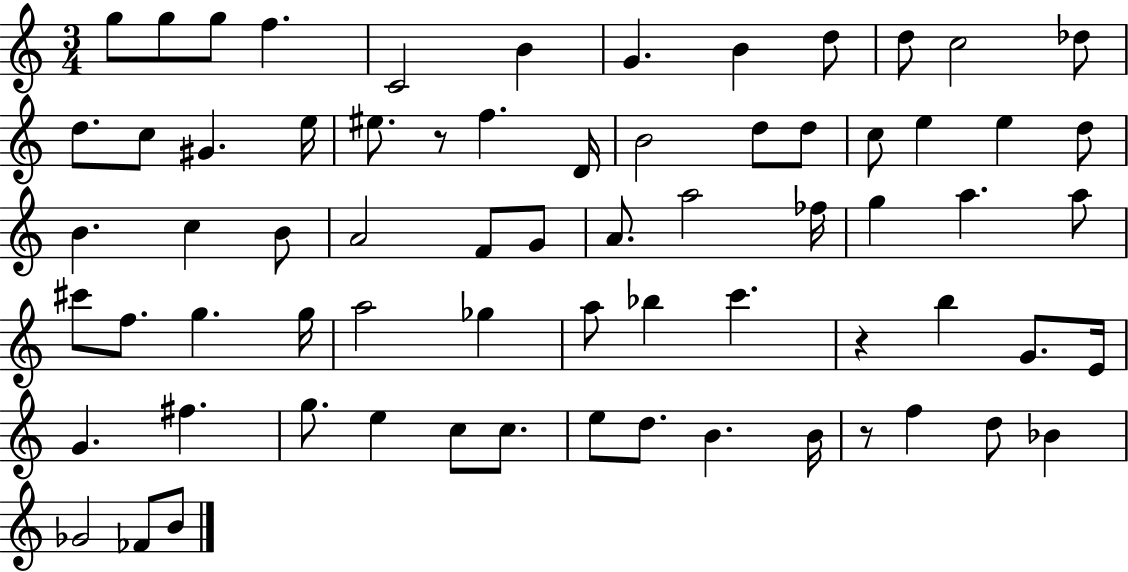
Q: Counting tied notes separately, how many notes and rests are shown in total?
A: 69